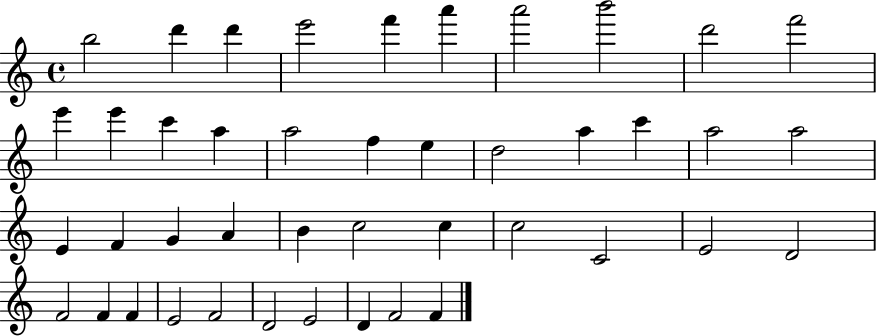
B5/h D6/q D6/q E6/h F6/q A6/q A6/h B6/h D6/h F6/h E6/q E6/q C6/q A5/q A5/h F5/q E5/q D5/h A5/q C6/q A5/h A5/h E4/q F4/q G4/q A4/q B4/q C5/h C5/q C5/h C4/h E4/h D4/h F4/h F4/q F4/q E4/h F4/h D4/h E4/h D4/q F4/h F4/q